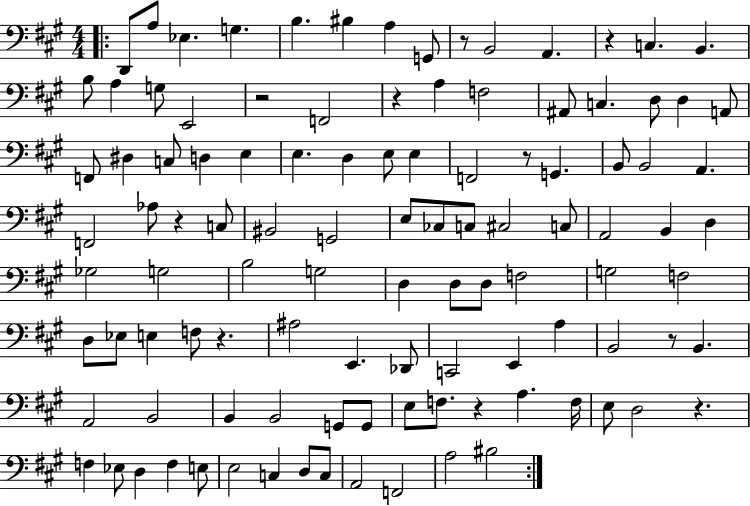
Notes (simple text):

D2/e A3/e Eb3/q. G3/q. B3/q. B#3/q A3/q G2/e R/e B2/h A2/q. R/q C3/q. B2/q. B3/e A3/q G3/e E2/h R/h F2/h R/q A3/q F3/h A#2/e C3/q. D3/e D3/q A2/e F2/e D#3/q C3/e D3/q E3/q E3/q. D3/q E3/e E3/q F2/h R/e G2/q. B2/e B2/h A2/q. F2/h Ab3/e R/q C3/e B#2/h G2/h E3/e Cb3/e C3/e C#3/h C3/e A2/h B2/q D3/q Gb3/h G3/h B3/h G3/h D3/q D3/e D3/e F3/h G3/h F3/h D3/e Eb3/e E3/q F3/e R/q. A#3/h E2/q. Db2/e C2/h E2/q A3/q B2/h R/e B2/q. A2/h B2/h B2/q B2/h G2/e G2/e E3/e F3/e. R/q A3/q. F3/s E3/e D3/h R/q. F3/q Eb3/e D3/q F3/q E3/e E3/h C3/q D3/e C3/e A2/h F2/h A3/h B#3/h